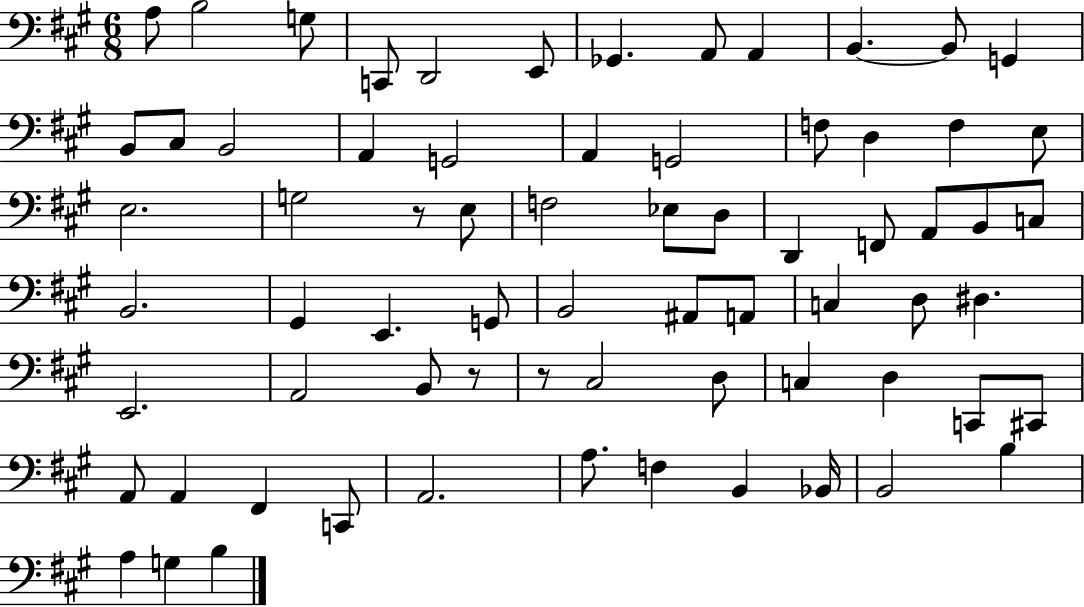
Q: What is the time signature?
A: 6/8